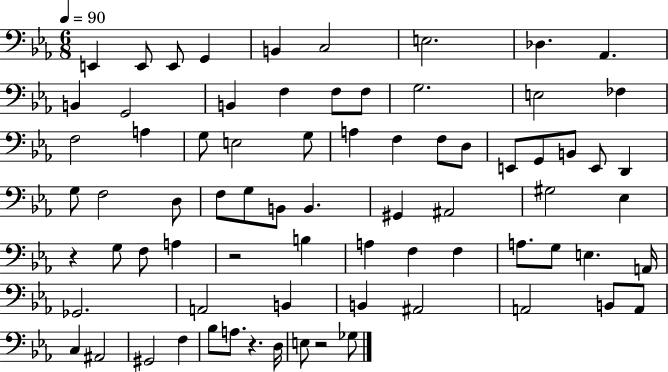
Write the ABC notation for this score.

X:1
T:
M:6/8
L:1/8
Q:1/4=90
K:Eb clef=bass
=E,,2 =E,, =E,, G,,2 | =B,,2 C,4 | =E,6 | _D,3 A,,3 |
=B,,2 G,,4 | =B,,2 F,2 F, F, | G,6 | =E,4 _F,2 |
F,4 =A,2 | G, =E,4 G, | =A,2 F,2 F, D, | =E,, G,, =B,, =E,, D,,2 |
G, F,4 D, | F, G, =B,, =B,,3 | ^G,,2 ^A,,4 | ^G,4 E,2 |
z2 G, F, =A,2 | z4 =B,2 | =A,2 F,2 F,2 | =A,3/2 G, =E,3 =A,,/2 |
_G,,6 | =A,,4 =B,,2 | =B,,2 ^A,,4 | =A,,4 =B,, =A,, |
C,2 ^A,,4 | ^G,,4 F,2 | B, =A,3/2 z3 D,/2 | =E, z4 _G, |]